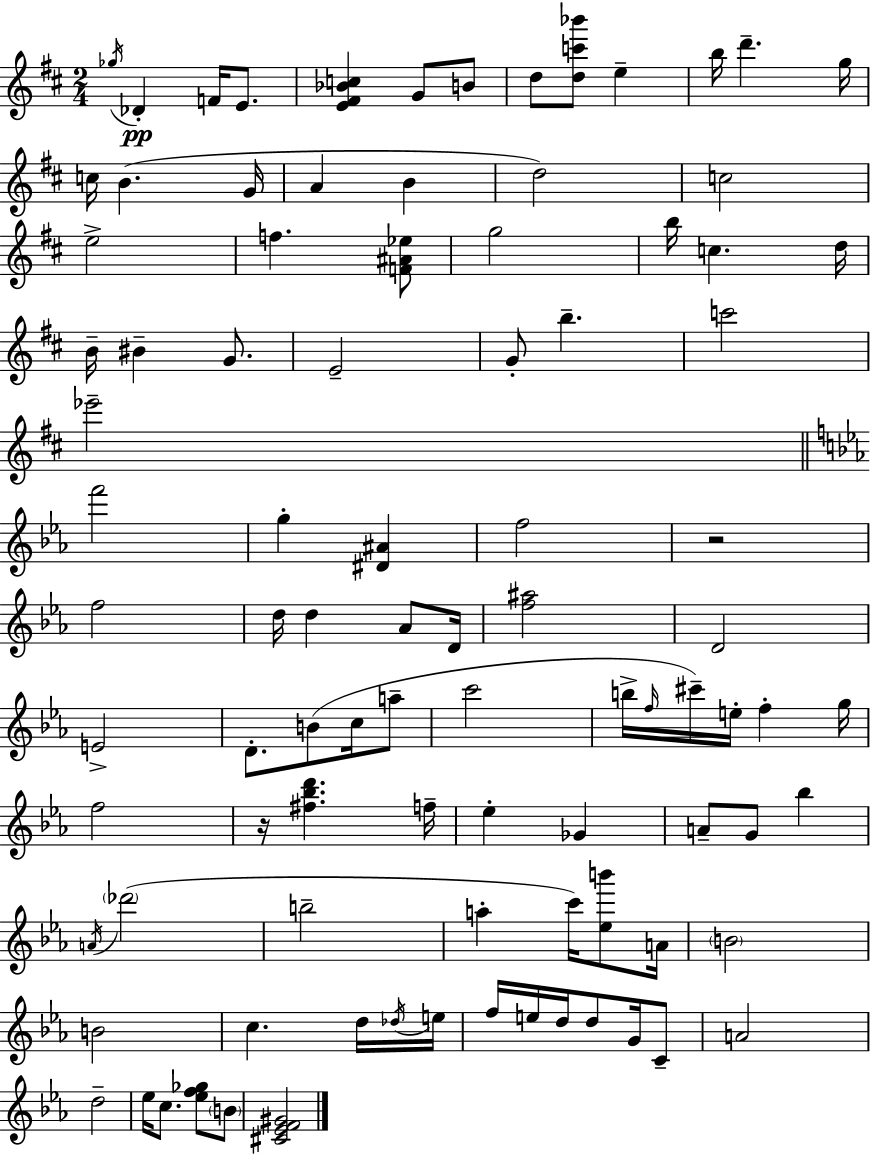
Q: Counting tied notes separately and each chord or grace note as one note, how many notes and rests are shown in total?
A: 94